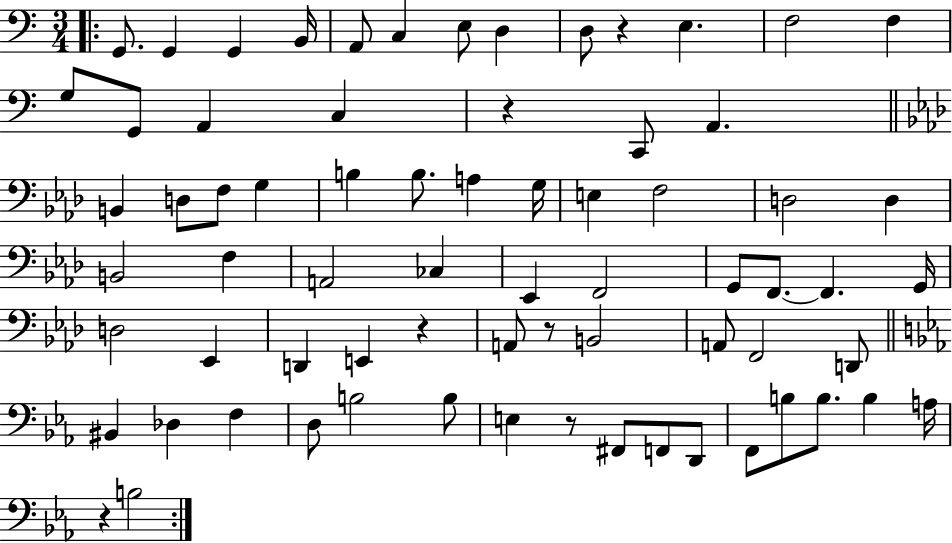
{
  \clef bass
  \numericTimeSignature
  \time 3/4
  \key c \major
  \repeat volta 2 { \bar ".|:" g,8. g,4 g,4 b,16 | a,8 c4 e8 d4 | d8 r4 e4. | f2 f4 | \break g8 g,8 a,4 c4 | r4 c,8 a,4. | \bar "||" \break \key aes \major b,4 d8 f8 g4 | b4 b8. a4 g16 | e4 f2 | d2 d4 | \break b,2 f4 | a,2 ces4 | ees,4 f,2 | g,8 f,8.~ f,4. g,16 | \break d2 ees,4 | d,4 e,4 r4 | a,8 r8 b,2 | a,8 f,2 d,8 | \break \bar "||" \break \key ees \major bis,4 des4 f4 | d8 b2 b8 | e4 r8 fis,8 f,8 d,8 | f,8 b8 b8. b4 a16 | \break r4 b2 | }
}